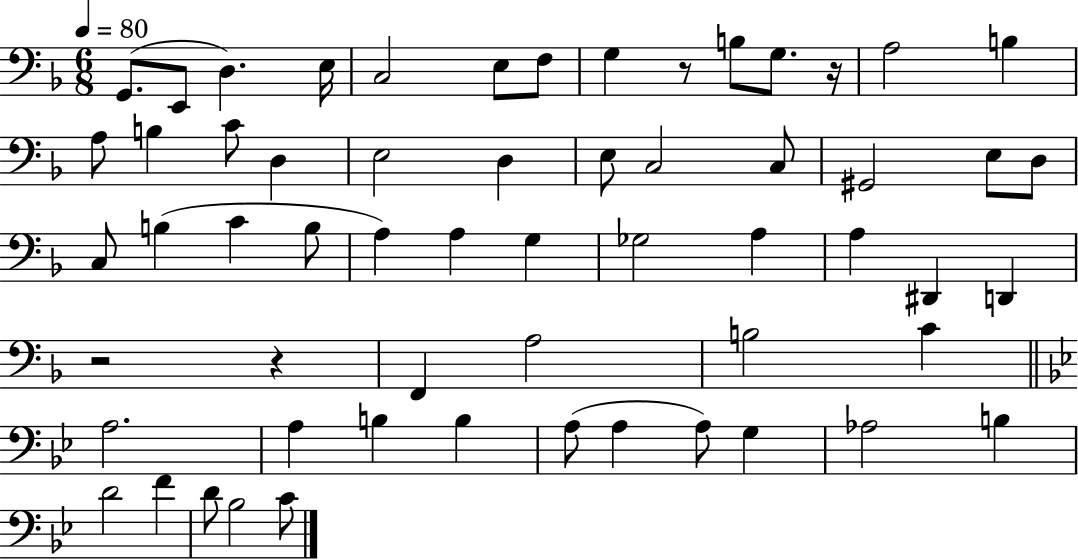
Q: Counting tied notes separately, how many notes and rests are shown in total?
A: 59